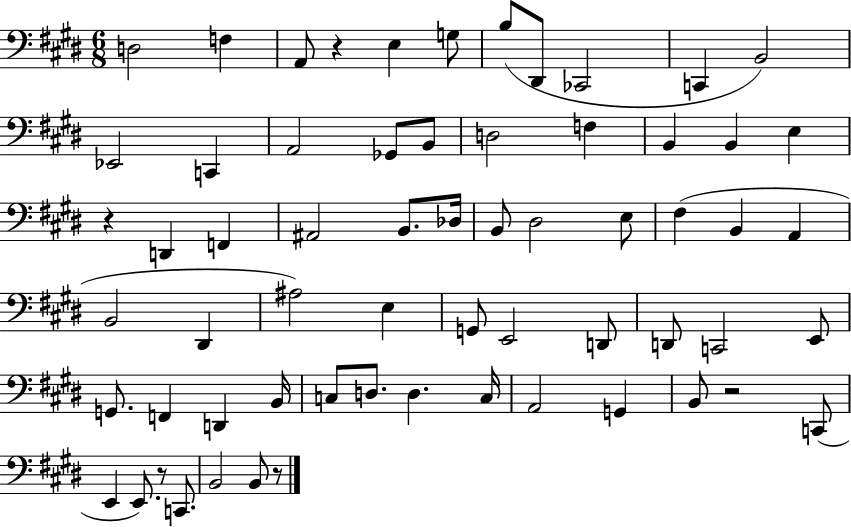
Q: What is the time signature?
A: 6/8